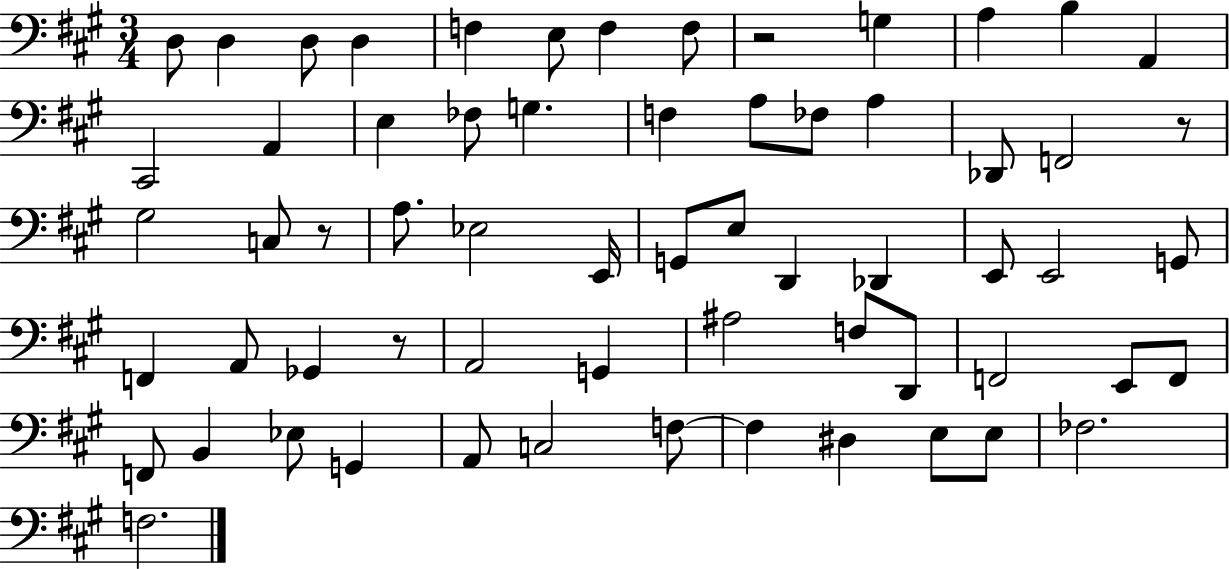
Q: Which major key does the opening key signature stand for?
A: A major